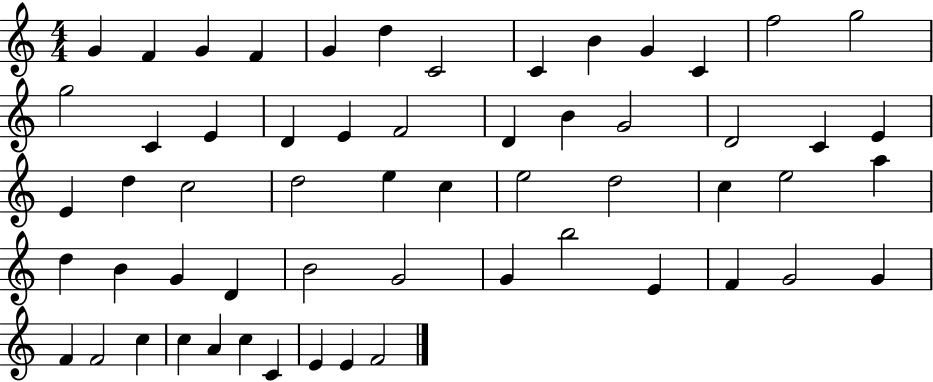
G4/q F4/q G4/q F4/q G4/q D5/q C4/h C4/q B4/q G4/q C4/q F5/h G5/h G5/h C4/q E4/q D4/q E4/q F4/h D4/q B4/q G4/h D4/h C4/q E4/q E4/q D5/q C5/h D5/h E5/q C5/q E5/h D5/h C5/q E5/h A5/q D5/q B4/q G4/q D4/q B4/h G4/h G4/q B5/h E4/q F4/q G4/h G4/q F4/q F4/h C5/q C5/q A4/q C5/q C4/q E4/q E4/q F4/h